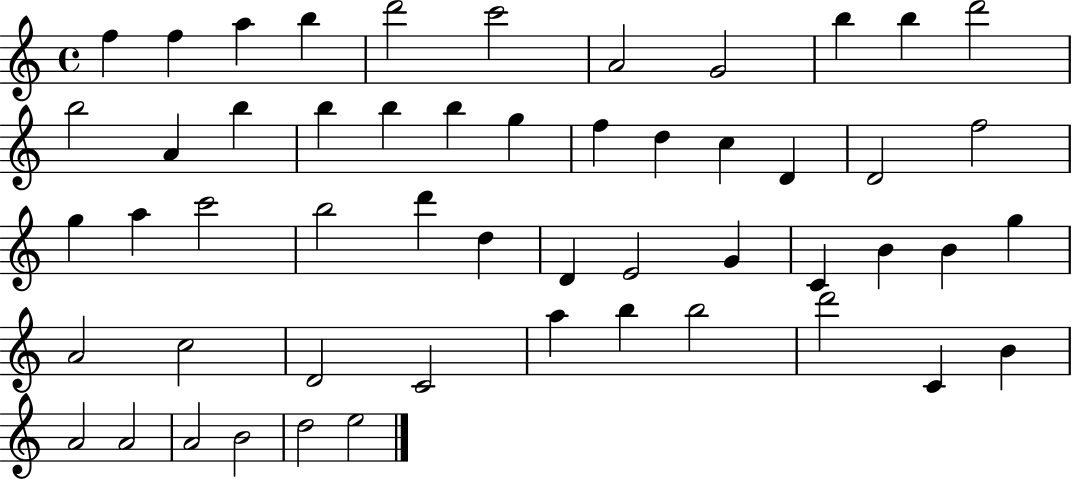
{
  \clef treble
  \time 4/4
  \defaultTimeSignature
  \key c \major
  f''4 f''4 a''4 b''4 | d'''2 c'''2 | a'2 g'2 | b''4 b''4 d'''2 | \break b''2 a'4 b''4 | b''4 b''4 b''4 g''4 | f''4 d''4 c''4 d'4 | d'2 f''2 | \break g''4 a''4 c'''2 | b''2 d'''4 d''4 | d'4 e'2 g'4 | c'4 b'4 b'4 g''4 | \break a'2 c''2 | d'2 c'2 | a''4 b''4 b''2 | d'''2 c'4 b'4 | \break a'2 a'2 | a'2 b'2 | d''2 e''2 | \bar "|."
}